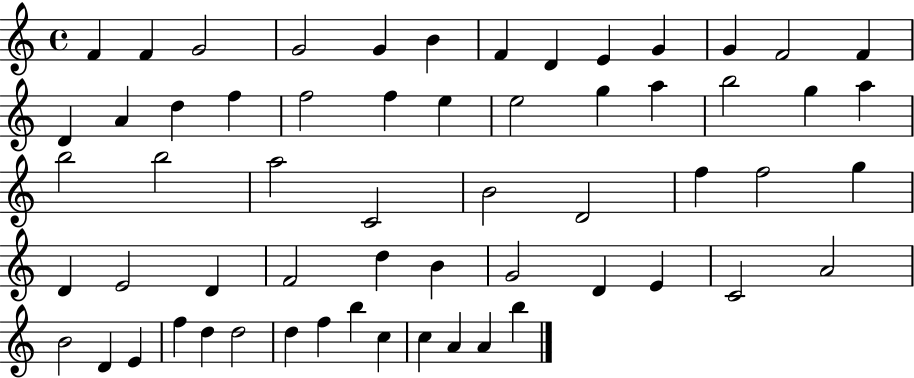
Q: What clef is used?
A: treble